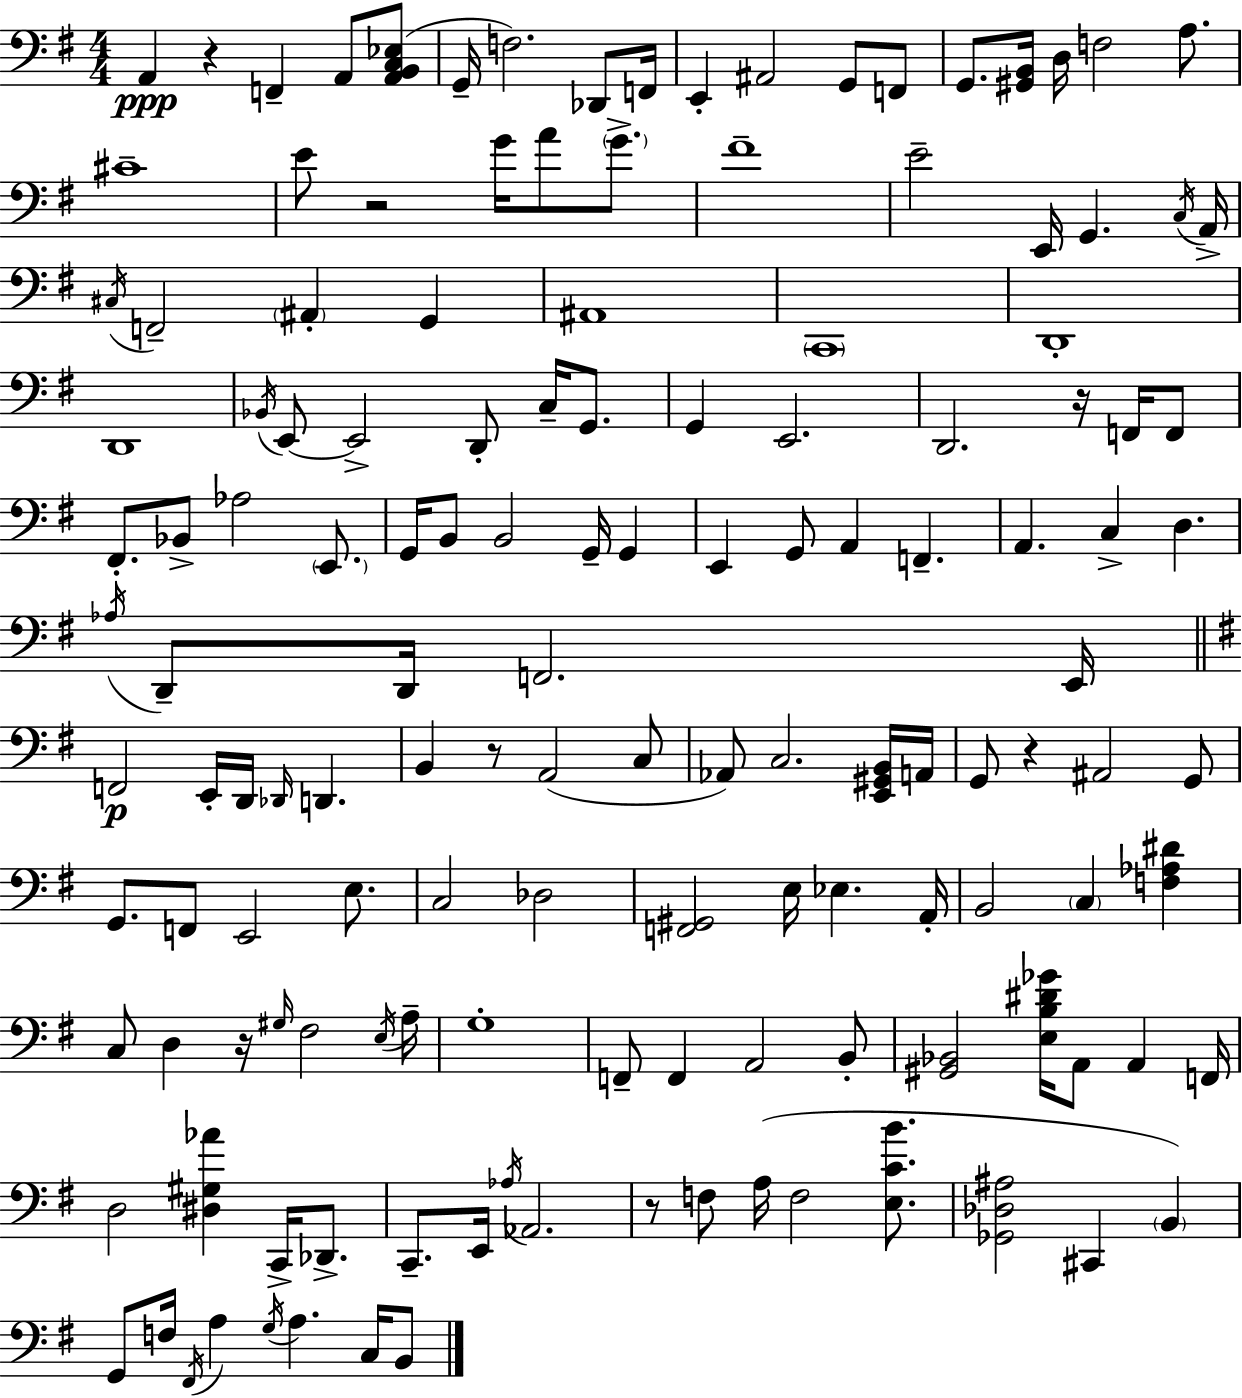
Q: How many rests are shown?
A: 7